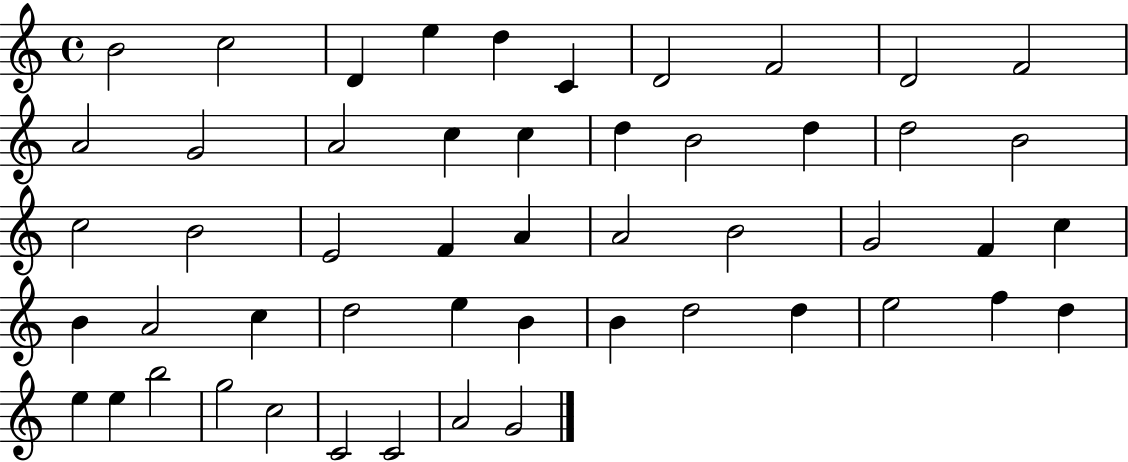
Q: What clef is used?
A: treble